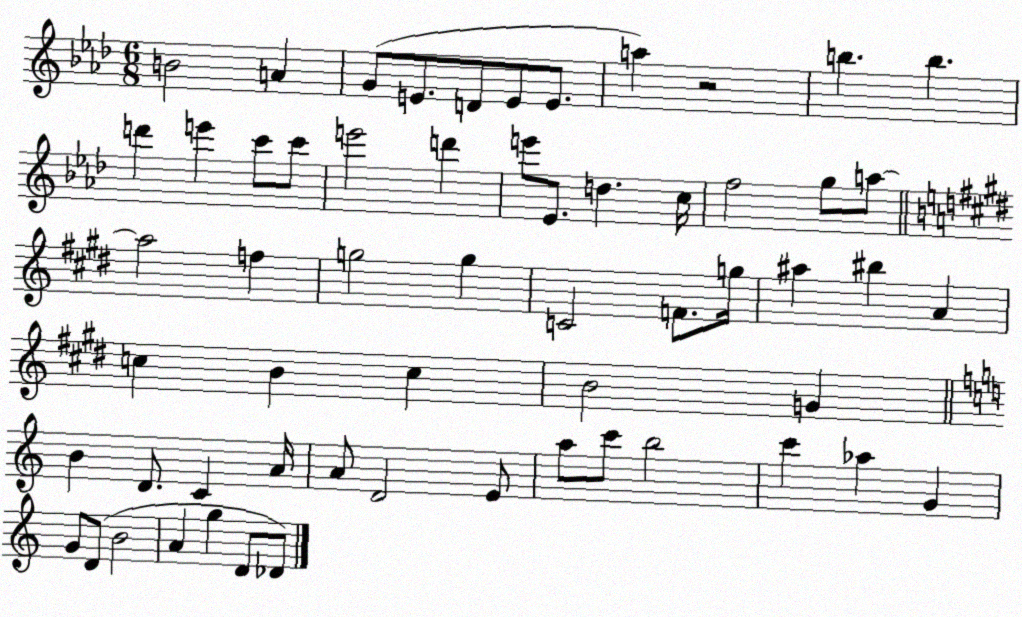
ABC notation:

X:1
T:
M:6/8
L:1/8
K:Ab
=B4 =A2 | (G =E3/2 =D =E =E3/2 | =a2) z4 | =b3 =b3 |
=d'2 =e'2 c' c' | =e'4 =d'2 | =e' _E3/2 =d3 c/2 | f4 g =a- ||
K:E
a4 =f2 | =g4 =g2 | =C4 =F3/2 =g/2 | ^a2 ^b2 =A2 |
=c2 B2 =c2 | B4 =G2 ||
K:C
B2 D3/2 C2 A/2 | A D4 E | a c' b4 | c'2 _a2 G2 |
G (D B4 | A2 g2 D _D) |]